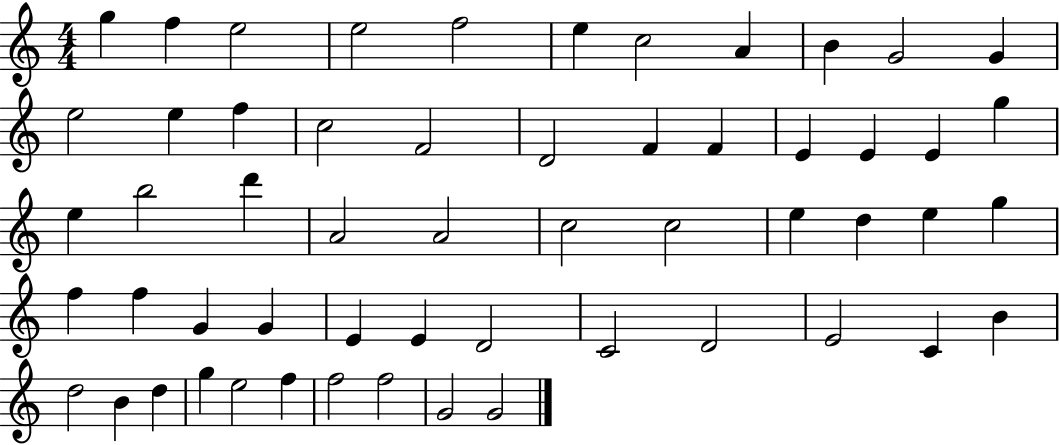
G5/q F5/q E5/h E5/h F5/h E5/q C5/h A4/q B4/q G4/h G4/q E5/h E5/q F5/q C5/h F4/h D4/h F4/q F4/q E4/q E4/q E4/q G5/q E5/q B5/h D6/q A4/h A4/h C5/h C5/h E5/q D5/q E5/q G5/q F5/q F5/q G4/q G4/q E4/q E4/q D4/h C4/h D4/h E4/h C4/q B4/q D5/h B4/q D5/q G5/q E5/h F5/q F5/h F5/h G4/h G4/h